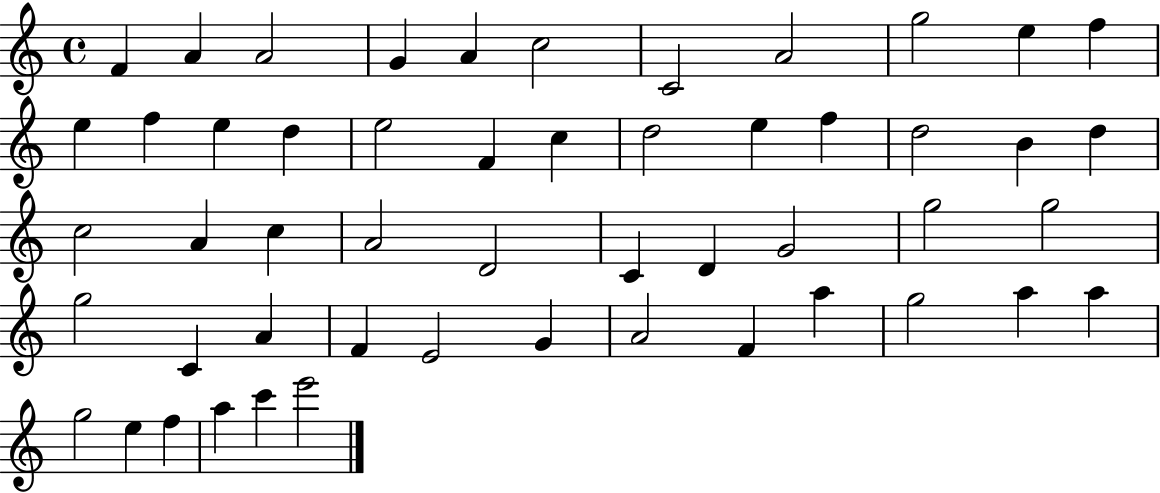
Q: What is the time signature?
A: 4/4